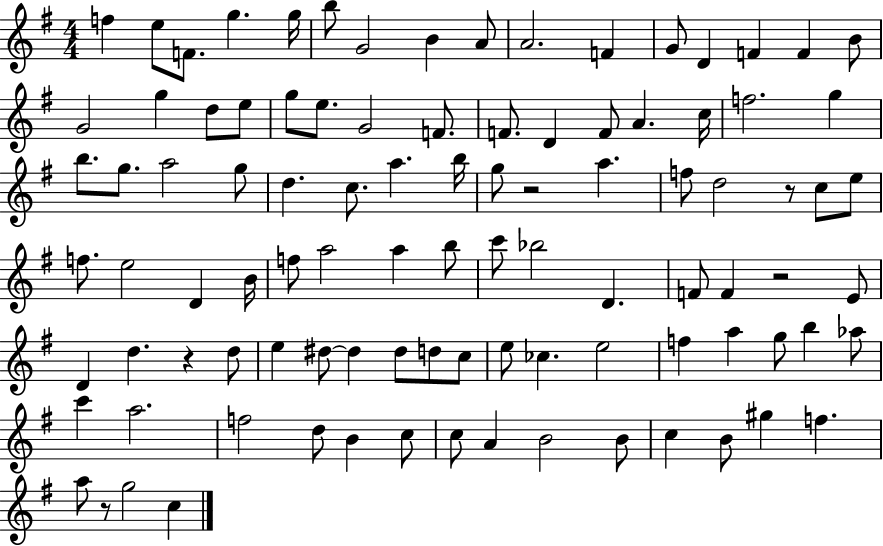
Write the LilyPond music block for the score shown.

{
  \clef treble
  \numericTimeSignature
  \time 4/4
  \key g \major
  f''4 e''8 f'8. g''4. g''16 | b''8 g'2 b'4 a'8 | a'2. f'4 | g'8 d'4 f'4 f'4 b'8 | \break g'2 g''4 d''8 e''8 | g''8 e''8. g'2 f'8. | f'8. d'4 f'8 a'4. c''16 | f''2. g''4 | \break b''8. g''8. a''2 g''8 | d''4. c''8. a''4. b''16 | g''8 r2 a''4. | f''8 d''2 r8 c''8 e''8 | \break f''8. e''2 d'4 b'16 | f''8 a''2 a''4 b''8 | c'''8 bes''2 d'4. | f'8 f'4 r2 e'8 | \break d'4 d''4. r4 d''8 | e''4 dis''8~ dis''4 dis''8 d''8 c''8 | e''8 ces''4. e''2 | f''4 a''4 g''8 b''4 aes''8 | \break c'''4 a''2. | f''2 d''8 b'4 c''8 | c''8 a'4 b'2 b'8 | c''4 b'8 gis''4 f''4. | \break a''8 r8 g''2 c''4 | \bar "|."
}